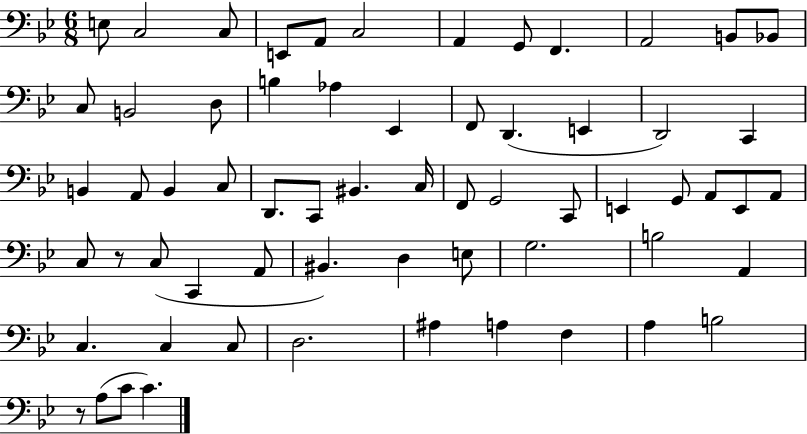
{
  \clef bass
  \numericTimeSignature
  \time 6/8
  \key bes \major
  e8 c2 c8 | e,8 a,8 c2 | a,4 g,8 f,4. | a,2 b,8 bes,8 | \break c8 b,2 d8 | b4 aes4 ees,4 | f,8 d,4.( e,4 | d,2) c,4 | \break b,4 a,8 b,4 c8 | d,8. c,8 bis,4. c16 | f,8 g,2 c,8 | e,4 g,8 a,8 e,8 a,8 | \break c8 r8 c8( c,4 a,8 | bis,4.) d4 e8 | g2. | b2 a,4 | \break c4. c4 c8 | d2. | ais4 a4 f4 | a4 b2 | \break r8 a8( c'8 c'4.) | \bar "|."
}